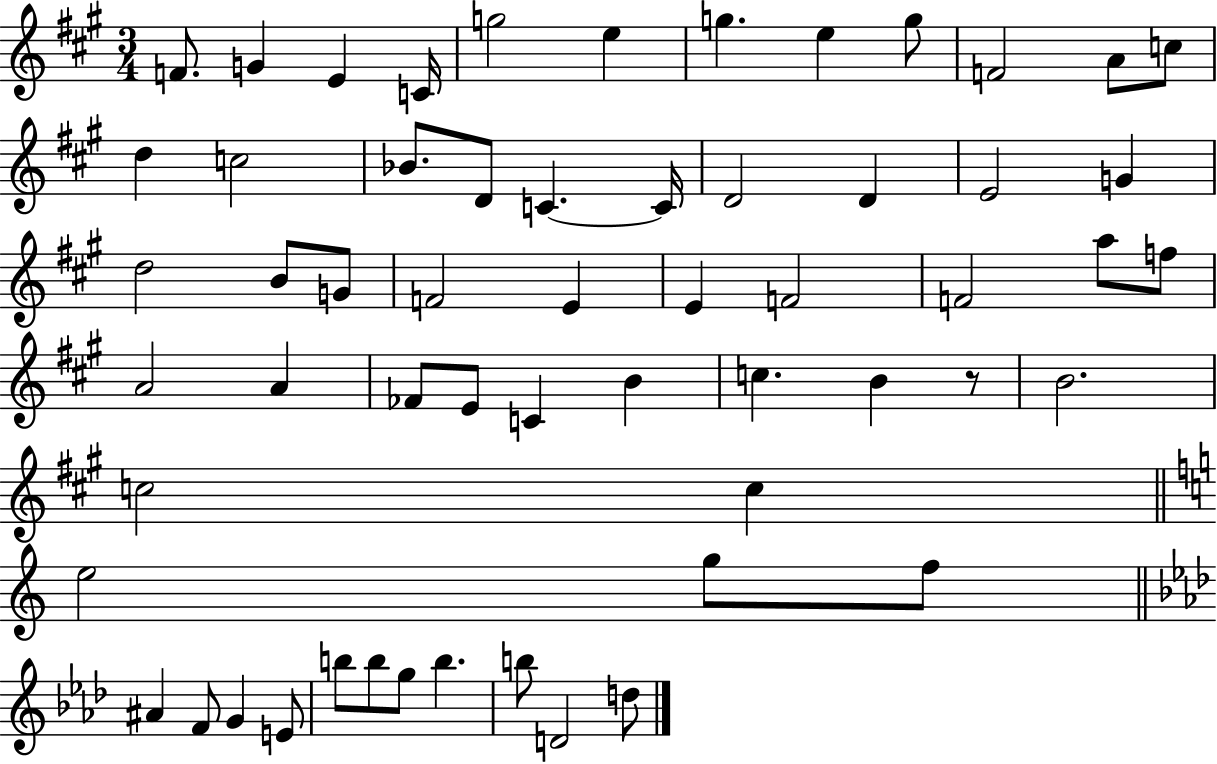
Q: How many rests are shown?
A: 1